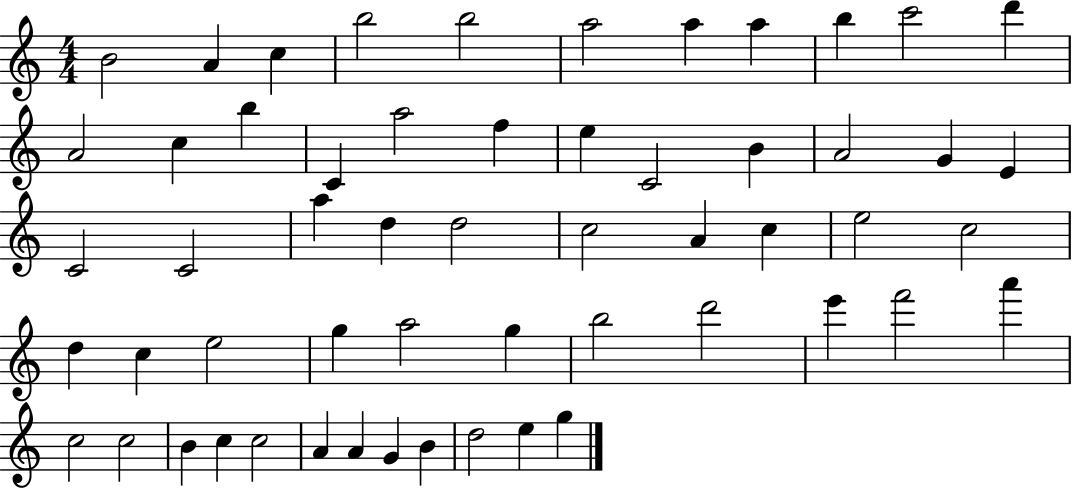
{
  \clef treble
  \numericTimeSignature
  \time 4/4
  \key c \major
  b'2 a'4 c''4 | b''2 b''2 | a''2 a''4 a''4 | b''4 c'''2 d'''4 | \break a'2 c''4 b''4 | c'4 a''2 f''4 | e''4 c'2 b'4 | a'2 g'4 e'4 | \break c'2 c'2 | a''4 d''4 d''2 | c''2 a'4 c''4 | e''2 c''2 | \break d''4 c''4 e''2 | g''4 a''2 g''4 | b''2 d'''2 | e'''4 f'''2 a'''4 | \break c''2 c''2 | b'4 c''4 c''2 | a'4 a'4 g'4 b'4 | d''2 e''4 g''4 | \break \bar "|."
}